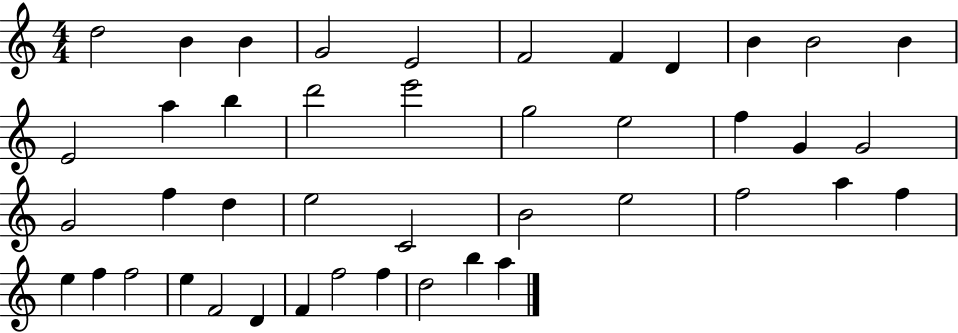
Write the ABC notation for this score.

X:1
T:
M:4/4
L:1/8
K:C
d4 B2 B2 | G4 E4 | F4 F2 D2 | B2 B4 B2 |
E4 a2 b2 | d'4 e'4 | g4 e4 | f2 G2 G4 |
G4 f2 d2 | e4 C4 | B4 e4 | f4 a2 f2 |
e2 f2 f4 | e2 F4 D2 | F2 f4 f2 | d4 b2 a2 |]